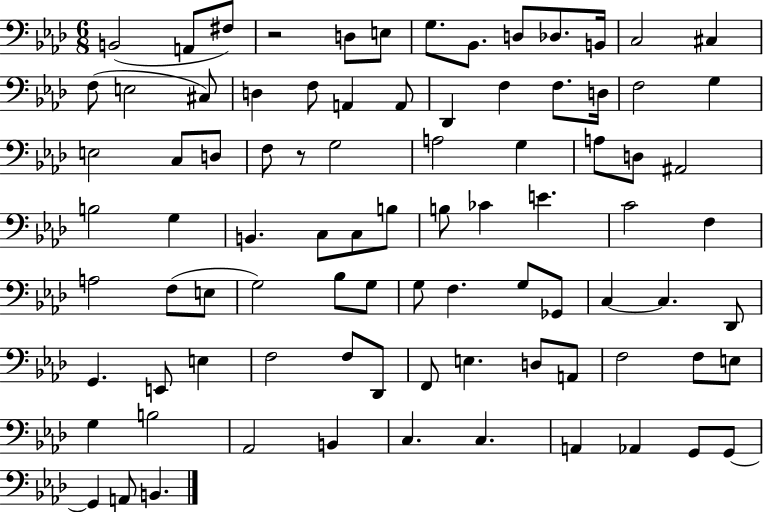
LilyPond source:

{
  \clef bass
  \numericTimeSignature
  \time 6/8
  \key aes \major
  b,2( a,8 fis8) | r2 d8 e8 | g8. bes,8. d8 des8. b,16 | c2 cis4 | \break f8( e2 cis8) | d4 f8 a,4 a,8 | des,4 f4 f8. d16 | f2 g4 | \break e2 c8 d8 | f8 r8 g2 | a2 g4 | a8 d8 ais,2 | \break b2 g4 | b,4. c8 c8 b8 | b8 ces'4 e'4. | c'2 f4 | \break a2 f8( e8 | g2) bes8 g8 | g8 f4. g8 ges,8 | c4~ c4. des,8 | \break g,4. e,8 e4 | f2 f8 des,8 | f,8 e4. d8 a,8 | f2 f8 e8 | \break g4 b2 | aes,2 b,4 | c4. c4. | a,4 aes,4 g,8 g,8~ | \break g,4 a,8 b,4. | \bar "|."
}